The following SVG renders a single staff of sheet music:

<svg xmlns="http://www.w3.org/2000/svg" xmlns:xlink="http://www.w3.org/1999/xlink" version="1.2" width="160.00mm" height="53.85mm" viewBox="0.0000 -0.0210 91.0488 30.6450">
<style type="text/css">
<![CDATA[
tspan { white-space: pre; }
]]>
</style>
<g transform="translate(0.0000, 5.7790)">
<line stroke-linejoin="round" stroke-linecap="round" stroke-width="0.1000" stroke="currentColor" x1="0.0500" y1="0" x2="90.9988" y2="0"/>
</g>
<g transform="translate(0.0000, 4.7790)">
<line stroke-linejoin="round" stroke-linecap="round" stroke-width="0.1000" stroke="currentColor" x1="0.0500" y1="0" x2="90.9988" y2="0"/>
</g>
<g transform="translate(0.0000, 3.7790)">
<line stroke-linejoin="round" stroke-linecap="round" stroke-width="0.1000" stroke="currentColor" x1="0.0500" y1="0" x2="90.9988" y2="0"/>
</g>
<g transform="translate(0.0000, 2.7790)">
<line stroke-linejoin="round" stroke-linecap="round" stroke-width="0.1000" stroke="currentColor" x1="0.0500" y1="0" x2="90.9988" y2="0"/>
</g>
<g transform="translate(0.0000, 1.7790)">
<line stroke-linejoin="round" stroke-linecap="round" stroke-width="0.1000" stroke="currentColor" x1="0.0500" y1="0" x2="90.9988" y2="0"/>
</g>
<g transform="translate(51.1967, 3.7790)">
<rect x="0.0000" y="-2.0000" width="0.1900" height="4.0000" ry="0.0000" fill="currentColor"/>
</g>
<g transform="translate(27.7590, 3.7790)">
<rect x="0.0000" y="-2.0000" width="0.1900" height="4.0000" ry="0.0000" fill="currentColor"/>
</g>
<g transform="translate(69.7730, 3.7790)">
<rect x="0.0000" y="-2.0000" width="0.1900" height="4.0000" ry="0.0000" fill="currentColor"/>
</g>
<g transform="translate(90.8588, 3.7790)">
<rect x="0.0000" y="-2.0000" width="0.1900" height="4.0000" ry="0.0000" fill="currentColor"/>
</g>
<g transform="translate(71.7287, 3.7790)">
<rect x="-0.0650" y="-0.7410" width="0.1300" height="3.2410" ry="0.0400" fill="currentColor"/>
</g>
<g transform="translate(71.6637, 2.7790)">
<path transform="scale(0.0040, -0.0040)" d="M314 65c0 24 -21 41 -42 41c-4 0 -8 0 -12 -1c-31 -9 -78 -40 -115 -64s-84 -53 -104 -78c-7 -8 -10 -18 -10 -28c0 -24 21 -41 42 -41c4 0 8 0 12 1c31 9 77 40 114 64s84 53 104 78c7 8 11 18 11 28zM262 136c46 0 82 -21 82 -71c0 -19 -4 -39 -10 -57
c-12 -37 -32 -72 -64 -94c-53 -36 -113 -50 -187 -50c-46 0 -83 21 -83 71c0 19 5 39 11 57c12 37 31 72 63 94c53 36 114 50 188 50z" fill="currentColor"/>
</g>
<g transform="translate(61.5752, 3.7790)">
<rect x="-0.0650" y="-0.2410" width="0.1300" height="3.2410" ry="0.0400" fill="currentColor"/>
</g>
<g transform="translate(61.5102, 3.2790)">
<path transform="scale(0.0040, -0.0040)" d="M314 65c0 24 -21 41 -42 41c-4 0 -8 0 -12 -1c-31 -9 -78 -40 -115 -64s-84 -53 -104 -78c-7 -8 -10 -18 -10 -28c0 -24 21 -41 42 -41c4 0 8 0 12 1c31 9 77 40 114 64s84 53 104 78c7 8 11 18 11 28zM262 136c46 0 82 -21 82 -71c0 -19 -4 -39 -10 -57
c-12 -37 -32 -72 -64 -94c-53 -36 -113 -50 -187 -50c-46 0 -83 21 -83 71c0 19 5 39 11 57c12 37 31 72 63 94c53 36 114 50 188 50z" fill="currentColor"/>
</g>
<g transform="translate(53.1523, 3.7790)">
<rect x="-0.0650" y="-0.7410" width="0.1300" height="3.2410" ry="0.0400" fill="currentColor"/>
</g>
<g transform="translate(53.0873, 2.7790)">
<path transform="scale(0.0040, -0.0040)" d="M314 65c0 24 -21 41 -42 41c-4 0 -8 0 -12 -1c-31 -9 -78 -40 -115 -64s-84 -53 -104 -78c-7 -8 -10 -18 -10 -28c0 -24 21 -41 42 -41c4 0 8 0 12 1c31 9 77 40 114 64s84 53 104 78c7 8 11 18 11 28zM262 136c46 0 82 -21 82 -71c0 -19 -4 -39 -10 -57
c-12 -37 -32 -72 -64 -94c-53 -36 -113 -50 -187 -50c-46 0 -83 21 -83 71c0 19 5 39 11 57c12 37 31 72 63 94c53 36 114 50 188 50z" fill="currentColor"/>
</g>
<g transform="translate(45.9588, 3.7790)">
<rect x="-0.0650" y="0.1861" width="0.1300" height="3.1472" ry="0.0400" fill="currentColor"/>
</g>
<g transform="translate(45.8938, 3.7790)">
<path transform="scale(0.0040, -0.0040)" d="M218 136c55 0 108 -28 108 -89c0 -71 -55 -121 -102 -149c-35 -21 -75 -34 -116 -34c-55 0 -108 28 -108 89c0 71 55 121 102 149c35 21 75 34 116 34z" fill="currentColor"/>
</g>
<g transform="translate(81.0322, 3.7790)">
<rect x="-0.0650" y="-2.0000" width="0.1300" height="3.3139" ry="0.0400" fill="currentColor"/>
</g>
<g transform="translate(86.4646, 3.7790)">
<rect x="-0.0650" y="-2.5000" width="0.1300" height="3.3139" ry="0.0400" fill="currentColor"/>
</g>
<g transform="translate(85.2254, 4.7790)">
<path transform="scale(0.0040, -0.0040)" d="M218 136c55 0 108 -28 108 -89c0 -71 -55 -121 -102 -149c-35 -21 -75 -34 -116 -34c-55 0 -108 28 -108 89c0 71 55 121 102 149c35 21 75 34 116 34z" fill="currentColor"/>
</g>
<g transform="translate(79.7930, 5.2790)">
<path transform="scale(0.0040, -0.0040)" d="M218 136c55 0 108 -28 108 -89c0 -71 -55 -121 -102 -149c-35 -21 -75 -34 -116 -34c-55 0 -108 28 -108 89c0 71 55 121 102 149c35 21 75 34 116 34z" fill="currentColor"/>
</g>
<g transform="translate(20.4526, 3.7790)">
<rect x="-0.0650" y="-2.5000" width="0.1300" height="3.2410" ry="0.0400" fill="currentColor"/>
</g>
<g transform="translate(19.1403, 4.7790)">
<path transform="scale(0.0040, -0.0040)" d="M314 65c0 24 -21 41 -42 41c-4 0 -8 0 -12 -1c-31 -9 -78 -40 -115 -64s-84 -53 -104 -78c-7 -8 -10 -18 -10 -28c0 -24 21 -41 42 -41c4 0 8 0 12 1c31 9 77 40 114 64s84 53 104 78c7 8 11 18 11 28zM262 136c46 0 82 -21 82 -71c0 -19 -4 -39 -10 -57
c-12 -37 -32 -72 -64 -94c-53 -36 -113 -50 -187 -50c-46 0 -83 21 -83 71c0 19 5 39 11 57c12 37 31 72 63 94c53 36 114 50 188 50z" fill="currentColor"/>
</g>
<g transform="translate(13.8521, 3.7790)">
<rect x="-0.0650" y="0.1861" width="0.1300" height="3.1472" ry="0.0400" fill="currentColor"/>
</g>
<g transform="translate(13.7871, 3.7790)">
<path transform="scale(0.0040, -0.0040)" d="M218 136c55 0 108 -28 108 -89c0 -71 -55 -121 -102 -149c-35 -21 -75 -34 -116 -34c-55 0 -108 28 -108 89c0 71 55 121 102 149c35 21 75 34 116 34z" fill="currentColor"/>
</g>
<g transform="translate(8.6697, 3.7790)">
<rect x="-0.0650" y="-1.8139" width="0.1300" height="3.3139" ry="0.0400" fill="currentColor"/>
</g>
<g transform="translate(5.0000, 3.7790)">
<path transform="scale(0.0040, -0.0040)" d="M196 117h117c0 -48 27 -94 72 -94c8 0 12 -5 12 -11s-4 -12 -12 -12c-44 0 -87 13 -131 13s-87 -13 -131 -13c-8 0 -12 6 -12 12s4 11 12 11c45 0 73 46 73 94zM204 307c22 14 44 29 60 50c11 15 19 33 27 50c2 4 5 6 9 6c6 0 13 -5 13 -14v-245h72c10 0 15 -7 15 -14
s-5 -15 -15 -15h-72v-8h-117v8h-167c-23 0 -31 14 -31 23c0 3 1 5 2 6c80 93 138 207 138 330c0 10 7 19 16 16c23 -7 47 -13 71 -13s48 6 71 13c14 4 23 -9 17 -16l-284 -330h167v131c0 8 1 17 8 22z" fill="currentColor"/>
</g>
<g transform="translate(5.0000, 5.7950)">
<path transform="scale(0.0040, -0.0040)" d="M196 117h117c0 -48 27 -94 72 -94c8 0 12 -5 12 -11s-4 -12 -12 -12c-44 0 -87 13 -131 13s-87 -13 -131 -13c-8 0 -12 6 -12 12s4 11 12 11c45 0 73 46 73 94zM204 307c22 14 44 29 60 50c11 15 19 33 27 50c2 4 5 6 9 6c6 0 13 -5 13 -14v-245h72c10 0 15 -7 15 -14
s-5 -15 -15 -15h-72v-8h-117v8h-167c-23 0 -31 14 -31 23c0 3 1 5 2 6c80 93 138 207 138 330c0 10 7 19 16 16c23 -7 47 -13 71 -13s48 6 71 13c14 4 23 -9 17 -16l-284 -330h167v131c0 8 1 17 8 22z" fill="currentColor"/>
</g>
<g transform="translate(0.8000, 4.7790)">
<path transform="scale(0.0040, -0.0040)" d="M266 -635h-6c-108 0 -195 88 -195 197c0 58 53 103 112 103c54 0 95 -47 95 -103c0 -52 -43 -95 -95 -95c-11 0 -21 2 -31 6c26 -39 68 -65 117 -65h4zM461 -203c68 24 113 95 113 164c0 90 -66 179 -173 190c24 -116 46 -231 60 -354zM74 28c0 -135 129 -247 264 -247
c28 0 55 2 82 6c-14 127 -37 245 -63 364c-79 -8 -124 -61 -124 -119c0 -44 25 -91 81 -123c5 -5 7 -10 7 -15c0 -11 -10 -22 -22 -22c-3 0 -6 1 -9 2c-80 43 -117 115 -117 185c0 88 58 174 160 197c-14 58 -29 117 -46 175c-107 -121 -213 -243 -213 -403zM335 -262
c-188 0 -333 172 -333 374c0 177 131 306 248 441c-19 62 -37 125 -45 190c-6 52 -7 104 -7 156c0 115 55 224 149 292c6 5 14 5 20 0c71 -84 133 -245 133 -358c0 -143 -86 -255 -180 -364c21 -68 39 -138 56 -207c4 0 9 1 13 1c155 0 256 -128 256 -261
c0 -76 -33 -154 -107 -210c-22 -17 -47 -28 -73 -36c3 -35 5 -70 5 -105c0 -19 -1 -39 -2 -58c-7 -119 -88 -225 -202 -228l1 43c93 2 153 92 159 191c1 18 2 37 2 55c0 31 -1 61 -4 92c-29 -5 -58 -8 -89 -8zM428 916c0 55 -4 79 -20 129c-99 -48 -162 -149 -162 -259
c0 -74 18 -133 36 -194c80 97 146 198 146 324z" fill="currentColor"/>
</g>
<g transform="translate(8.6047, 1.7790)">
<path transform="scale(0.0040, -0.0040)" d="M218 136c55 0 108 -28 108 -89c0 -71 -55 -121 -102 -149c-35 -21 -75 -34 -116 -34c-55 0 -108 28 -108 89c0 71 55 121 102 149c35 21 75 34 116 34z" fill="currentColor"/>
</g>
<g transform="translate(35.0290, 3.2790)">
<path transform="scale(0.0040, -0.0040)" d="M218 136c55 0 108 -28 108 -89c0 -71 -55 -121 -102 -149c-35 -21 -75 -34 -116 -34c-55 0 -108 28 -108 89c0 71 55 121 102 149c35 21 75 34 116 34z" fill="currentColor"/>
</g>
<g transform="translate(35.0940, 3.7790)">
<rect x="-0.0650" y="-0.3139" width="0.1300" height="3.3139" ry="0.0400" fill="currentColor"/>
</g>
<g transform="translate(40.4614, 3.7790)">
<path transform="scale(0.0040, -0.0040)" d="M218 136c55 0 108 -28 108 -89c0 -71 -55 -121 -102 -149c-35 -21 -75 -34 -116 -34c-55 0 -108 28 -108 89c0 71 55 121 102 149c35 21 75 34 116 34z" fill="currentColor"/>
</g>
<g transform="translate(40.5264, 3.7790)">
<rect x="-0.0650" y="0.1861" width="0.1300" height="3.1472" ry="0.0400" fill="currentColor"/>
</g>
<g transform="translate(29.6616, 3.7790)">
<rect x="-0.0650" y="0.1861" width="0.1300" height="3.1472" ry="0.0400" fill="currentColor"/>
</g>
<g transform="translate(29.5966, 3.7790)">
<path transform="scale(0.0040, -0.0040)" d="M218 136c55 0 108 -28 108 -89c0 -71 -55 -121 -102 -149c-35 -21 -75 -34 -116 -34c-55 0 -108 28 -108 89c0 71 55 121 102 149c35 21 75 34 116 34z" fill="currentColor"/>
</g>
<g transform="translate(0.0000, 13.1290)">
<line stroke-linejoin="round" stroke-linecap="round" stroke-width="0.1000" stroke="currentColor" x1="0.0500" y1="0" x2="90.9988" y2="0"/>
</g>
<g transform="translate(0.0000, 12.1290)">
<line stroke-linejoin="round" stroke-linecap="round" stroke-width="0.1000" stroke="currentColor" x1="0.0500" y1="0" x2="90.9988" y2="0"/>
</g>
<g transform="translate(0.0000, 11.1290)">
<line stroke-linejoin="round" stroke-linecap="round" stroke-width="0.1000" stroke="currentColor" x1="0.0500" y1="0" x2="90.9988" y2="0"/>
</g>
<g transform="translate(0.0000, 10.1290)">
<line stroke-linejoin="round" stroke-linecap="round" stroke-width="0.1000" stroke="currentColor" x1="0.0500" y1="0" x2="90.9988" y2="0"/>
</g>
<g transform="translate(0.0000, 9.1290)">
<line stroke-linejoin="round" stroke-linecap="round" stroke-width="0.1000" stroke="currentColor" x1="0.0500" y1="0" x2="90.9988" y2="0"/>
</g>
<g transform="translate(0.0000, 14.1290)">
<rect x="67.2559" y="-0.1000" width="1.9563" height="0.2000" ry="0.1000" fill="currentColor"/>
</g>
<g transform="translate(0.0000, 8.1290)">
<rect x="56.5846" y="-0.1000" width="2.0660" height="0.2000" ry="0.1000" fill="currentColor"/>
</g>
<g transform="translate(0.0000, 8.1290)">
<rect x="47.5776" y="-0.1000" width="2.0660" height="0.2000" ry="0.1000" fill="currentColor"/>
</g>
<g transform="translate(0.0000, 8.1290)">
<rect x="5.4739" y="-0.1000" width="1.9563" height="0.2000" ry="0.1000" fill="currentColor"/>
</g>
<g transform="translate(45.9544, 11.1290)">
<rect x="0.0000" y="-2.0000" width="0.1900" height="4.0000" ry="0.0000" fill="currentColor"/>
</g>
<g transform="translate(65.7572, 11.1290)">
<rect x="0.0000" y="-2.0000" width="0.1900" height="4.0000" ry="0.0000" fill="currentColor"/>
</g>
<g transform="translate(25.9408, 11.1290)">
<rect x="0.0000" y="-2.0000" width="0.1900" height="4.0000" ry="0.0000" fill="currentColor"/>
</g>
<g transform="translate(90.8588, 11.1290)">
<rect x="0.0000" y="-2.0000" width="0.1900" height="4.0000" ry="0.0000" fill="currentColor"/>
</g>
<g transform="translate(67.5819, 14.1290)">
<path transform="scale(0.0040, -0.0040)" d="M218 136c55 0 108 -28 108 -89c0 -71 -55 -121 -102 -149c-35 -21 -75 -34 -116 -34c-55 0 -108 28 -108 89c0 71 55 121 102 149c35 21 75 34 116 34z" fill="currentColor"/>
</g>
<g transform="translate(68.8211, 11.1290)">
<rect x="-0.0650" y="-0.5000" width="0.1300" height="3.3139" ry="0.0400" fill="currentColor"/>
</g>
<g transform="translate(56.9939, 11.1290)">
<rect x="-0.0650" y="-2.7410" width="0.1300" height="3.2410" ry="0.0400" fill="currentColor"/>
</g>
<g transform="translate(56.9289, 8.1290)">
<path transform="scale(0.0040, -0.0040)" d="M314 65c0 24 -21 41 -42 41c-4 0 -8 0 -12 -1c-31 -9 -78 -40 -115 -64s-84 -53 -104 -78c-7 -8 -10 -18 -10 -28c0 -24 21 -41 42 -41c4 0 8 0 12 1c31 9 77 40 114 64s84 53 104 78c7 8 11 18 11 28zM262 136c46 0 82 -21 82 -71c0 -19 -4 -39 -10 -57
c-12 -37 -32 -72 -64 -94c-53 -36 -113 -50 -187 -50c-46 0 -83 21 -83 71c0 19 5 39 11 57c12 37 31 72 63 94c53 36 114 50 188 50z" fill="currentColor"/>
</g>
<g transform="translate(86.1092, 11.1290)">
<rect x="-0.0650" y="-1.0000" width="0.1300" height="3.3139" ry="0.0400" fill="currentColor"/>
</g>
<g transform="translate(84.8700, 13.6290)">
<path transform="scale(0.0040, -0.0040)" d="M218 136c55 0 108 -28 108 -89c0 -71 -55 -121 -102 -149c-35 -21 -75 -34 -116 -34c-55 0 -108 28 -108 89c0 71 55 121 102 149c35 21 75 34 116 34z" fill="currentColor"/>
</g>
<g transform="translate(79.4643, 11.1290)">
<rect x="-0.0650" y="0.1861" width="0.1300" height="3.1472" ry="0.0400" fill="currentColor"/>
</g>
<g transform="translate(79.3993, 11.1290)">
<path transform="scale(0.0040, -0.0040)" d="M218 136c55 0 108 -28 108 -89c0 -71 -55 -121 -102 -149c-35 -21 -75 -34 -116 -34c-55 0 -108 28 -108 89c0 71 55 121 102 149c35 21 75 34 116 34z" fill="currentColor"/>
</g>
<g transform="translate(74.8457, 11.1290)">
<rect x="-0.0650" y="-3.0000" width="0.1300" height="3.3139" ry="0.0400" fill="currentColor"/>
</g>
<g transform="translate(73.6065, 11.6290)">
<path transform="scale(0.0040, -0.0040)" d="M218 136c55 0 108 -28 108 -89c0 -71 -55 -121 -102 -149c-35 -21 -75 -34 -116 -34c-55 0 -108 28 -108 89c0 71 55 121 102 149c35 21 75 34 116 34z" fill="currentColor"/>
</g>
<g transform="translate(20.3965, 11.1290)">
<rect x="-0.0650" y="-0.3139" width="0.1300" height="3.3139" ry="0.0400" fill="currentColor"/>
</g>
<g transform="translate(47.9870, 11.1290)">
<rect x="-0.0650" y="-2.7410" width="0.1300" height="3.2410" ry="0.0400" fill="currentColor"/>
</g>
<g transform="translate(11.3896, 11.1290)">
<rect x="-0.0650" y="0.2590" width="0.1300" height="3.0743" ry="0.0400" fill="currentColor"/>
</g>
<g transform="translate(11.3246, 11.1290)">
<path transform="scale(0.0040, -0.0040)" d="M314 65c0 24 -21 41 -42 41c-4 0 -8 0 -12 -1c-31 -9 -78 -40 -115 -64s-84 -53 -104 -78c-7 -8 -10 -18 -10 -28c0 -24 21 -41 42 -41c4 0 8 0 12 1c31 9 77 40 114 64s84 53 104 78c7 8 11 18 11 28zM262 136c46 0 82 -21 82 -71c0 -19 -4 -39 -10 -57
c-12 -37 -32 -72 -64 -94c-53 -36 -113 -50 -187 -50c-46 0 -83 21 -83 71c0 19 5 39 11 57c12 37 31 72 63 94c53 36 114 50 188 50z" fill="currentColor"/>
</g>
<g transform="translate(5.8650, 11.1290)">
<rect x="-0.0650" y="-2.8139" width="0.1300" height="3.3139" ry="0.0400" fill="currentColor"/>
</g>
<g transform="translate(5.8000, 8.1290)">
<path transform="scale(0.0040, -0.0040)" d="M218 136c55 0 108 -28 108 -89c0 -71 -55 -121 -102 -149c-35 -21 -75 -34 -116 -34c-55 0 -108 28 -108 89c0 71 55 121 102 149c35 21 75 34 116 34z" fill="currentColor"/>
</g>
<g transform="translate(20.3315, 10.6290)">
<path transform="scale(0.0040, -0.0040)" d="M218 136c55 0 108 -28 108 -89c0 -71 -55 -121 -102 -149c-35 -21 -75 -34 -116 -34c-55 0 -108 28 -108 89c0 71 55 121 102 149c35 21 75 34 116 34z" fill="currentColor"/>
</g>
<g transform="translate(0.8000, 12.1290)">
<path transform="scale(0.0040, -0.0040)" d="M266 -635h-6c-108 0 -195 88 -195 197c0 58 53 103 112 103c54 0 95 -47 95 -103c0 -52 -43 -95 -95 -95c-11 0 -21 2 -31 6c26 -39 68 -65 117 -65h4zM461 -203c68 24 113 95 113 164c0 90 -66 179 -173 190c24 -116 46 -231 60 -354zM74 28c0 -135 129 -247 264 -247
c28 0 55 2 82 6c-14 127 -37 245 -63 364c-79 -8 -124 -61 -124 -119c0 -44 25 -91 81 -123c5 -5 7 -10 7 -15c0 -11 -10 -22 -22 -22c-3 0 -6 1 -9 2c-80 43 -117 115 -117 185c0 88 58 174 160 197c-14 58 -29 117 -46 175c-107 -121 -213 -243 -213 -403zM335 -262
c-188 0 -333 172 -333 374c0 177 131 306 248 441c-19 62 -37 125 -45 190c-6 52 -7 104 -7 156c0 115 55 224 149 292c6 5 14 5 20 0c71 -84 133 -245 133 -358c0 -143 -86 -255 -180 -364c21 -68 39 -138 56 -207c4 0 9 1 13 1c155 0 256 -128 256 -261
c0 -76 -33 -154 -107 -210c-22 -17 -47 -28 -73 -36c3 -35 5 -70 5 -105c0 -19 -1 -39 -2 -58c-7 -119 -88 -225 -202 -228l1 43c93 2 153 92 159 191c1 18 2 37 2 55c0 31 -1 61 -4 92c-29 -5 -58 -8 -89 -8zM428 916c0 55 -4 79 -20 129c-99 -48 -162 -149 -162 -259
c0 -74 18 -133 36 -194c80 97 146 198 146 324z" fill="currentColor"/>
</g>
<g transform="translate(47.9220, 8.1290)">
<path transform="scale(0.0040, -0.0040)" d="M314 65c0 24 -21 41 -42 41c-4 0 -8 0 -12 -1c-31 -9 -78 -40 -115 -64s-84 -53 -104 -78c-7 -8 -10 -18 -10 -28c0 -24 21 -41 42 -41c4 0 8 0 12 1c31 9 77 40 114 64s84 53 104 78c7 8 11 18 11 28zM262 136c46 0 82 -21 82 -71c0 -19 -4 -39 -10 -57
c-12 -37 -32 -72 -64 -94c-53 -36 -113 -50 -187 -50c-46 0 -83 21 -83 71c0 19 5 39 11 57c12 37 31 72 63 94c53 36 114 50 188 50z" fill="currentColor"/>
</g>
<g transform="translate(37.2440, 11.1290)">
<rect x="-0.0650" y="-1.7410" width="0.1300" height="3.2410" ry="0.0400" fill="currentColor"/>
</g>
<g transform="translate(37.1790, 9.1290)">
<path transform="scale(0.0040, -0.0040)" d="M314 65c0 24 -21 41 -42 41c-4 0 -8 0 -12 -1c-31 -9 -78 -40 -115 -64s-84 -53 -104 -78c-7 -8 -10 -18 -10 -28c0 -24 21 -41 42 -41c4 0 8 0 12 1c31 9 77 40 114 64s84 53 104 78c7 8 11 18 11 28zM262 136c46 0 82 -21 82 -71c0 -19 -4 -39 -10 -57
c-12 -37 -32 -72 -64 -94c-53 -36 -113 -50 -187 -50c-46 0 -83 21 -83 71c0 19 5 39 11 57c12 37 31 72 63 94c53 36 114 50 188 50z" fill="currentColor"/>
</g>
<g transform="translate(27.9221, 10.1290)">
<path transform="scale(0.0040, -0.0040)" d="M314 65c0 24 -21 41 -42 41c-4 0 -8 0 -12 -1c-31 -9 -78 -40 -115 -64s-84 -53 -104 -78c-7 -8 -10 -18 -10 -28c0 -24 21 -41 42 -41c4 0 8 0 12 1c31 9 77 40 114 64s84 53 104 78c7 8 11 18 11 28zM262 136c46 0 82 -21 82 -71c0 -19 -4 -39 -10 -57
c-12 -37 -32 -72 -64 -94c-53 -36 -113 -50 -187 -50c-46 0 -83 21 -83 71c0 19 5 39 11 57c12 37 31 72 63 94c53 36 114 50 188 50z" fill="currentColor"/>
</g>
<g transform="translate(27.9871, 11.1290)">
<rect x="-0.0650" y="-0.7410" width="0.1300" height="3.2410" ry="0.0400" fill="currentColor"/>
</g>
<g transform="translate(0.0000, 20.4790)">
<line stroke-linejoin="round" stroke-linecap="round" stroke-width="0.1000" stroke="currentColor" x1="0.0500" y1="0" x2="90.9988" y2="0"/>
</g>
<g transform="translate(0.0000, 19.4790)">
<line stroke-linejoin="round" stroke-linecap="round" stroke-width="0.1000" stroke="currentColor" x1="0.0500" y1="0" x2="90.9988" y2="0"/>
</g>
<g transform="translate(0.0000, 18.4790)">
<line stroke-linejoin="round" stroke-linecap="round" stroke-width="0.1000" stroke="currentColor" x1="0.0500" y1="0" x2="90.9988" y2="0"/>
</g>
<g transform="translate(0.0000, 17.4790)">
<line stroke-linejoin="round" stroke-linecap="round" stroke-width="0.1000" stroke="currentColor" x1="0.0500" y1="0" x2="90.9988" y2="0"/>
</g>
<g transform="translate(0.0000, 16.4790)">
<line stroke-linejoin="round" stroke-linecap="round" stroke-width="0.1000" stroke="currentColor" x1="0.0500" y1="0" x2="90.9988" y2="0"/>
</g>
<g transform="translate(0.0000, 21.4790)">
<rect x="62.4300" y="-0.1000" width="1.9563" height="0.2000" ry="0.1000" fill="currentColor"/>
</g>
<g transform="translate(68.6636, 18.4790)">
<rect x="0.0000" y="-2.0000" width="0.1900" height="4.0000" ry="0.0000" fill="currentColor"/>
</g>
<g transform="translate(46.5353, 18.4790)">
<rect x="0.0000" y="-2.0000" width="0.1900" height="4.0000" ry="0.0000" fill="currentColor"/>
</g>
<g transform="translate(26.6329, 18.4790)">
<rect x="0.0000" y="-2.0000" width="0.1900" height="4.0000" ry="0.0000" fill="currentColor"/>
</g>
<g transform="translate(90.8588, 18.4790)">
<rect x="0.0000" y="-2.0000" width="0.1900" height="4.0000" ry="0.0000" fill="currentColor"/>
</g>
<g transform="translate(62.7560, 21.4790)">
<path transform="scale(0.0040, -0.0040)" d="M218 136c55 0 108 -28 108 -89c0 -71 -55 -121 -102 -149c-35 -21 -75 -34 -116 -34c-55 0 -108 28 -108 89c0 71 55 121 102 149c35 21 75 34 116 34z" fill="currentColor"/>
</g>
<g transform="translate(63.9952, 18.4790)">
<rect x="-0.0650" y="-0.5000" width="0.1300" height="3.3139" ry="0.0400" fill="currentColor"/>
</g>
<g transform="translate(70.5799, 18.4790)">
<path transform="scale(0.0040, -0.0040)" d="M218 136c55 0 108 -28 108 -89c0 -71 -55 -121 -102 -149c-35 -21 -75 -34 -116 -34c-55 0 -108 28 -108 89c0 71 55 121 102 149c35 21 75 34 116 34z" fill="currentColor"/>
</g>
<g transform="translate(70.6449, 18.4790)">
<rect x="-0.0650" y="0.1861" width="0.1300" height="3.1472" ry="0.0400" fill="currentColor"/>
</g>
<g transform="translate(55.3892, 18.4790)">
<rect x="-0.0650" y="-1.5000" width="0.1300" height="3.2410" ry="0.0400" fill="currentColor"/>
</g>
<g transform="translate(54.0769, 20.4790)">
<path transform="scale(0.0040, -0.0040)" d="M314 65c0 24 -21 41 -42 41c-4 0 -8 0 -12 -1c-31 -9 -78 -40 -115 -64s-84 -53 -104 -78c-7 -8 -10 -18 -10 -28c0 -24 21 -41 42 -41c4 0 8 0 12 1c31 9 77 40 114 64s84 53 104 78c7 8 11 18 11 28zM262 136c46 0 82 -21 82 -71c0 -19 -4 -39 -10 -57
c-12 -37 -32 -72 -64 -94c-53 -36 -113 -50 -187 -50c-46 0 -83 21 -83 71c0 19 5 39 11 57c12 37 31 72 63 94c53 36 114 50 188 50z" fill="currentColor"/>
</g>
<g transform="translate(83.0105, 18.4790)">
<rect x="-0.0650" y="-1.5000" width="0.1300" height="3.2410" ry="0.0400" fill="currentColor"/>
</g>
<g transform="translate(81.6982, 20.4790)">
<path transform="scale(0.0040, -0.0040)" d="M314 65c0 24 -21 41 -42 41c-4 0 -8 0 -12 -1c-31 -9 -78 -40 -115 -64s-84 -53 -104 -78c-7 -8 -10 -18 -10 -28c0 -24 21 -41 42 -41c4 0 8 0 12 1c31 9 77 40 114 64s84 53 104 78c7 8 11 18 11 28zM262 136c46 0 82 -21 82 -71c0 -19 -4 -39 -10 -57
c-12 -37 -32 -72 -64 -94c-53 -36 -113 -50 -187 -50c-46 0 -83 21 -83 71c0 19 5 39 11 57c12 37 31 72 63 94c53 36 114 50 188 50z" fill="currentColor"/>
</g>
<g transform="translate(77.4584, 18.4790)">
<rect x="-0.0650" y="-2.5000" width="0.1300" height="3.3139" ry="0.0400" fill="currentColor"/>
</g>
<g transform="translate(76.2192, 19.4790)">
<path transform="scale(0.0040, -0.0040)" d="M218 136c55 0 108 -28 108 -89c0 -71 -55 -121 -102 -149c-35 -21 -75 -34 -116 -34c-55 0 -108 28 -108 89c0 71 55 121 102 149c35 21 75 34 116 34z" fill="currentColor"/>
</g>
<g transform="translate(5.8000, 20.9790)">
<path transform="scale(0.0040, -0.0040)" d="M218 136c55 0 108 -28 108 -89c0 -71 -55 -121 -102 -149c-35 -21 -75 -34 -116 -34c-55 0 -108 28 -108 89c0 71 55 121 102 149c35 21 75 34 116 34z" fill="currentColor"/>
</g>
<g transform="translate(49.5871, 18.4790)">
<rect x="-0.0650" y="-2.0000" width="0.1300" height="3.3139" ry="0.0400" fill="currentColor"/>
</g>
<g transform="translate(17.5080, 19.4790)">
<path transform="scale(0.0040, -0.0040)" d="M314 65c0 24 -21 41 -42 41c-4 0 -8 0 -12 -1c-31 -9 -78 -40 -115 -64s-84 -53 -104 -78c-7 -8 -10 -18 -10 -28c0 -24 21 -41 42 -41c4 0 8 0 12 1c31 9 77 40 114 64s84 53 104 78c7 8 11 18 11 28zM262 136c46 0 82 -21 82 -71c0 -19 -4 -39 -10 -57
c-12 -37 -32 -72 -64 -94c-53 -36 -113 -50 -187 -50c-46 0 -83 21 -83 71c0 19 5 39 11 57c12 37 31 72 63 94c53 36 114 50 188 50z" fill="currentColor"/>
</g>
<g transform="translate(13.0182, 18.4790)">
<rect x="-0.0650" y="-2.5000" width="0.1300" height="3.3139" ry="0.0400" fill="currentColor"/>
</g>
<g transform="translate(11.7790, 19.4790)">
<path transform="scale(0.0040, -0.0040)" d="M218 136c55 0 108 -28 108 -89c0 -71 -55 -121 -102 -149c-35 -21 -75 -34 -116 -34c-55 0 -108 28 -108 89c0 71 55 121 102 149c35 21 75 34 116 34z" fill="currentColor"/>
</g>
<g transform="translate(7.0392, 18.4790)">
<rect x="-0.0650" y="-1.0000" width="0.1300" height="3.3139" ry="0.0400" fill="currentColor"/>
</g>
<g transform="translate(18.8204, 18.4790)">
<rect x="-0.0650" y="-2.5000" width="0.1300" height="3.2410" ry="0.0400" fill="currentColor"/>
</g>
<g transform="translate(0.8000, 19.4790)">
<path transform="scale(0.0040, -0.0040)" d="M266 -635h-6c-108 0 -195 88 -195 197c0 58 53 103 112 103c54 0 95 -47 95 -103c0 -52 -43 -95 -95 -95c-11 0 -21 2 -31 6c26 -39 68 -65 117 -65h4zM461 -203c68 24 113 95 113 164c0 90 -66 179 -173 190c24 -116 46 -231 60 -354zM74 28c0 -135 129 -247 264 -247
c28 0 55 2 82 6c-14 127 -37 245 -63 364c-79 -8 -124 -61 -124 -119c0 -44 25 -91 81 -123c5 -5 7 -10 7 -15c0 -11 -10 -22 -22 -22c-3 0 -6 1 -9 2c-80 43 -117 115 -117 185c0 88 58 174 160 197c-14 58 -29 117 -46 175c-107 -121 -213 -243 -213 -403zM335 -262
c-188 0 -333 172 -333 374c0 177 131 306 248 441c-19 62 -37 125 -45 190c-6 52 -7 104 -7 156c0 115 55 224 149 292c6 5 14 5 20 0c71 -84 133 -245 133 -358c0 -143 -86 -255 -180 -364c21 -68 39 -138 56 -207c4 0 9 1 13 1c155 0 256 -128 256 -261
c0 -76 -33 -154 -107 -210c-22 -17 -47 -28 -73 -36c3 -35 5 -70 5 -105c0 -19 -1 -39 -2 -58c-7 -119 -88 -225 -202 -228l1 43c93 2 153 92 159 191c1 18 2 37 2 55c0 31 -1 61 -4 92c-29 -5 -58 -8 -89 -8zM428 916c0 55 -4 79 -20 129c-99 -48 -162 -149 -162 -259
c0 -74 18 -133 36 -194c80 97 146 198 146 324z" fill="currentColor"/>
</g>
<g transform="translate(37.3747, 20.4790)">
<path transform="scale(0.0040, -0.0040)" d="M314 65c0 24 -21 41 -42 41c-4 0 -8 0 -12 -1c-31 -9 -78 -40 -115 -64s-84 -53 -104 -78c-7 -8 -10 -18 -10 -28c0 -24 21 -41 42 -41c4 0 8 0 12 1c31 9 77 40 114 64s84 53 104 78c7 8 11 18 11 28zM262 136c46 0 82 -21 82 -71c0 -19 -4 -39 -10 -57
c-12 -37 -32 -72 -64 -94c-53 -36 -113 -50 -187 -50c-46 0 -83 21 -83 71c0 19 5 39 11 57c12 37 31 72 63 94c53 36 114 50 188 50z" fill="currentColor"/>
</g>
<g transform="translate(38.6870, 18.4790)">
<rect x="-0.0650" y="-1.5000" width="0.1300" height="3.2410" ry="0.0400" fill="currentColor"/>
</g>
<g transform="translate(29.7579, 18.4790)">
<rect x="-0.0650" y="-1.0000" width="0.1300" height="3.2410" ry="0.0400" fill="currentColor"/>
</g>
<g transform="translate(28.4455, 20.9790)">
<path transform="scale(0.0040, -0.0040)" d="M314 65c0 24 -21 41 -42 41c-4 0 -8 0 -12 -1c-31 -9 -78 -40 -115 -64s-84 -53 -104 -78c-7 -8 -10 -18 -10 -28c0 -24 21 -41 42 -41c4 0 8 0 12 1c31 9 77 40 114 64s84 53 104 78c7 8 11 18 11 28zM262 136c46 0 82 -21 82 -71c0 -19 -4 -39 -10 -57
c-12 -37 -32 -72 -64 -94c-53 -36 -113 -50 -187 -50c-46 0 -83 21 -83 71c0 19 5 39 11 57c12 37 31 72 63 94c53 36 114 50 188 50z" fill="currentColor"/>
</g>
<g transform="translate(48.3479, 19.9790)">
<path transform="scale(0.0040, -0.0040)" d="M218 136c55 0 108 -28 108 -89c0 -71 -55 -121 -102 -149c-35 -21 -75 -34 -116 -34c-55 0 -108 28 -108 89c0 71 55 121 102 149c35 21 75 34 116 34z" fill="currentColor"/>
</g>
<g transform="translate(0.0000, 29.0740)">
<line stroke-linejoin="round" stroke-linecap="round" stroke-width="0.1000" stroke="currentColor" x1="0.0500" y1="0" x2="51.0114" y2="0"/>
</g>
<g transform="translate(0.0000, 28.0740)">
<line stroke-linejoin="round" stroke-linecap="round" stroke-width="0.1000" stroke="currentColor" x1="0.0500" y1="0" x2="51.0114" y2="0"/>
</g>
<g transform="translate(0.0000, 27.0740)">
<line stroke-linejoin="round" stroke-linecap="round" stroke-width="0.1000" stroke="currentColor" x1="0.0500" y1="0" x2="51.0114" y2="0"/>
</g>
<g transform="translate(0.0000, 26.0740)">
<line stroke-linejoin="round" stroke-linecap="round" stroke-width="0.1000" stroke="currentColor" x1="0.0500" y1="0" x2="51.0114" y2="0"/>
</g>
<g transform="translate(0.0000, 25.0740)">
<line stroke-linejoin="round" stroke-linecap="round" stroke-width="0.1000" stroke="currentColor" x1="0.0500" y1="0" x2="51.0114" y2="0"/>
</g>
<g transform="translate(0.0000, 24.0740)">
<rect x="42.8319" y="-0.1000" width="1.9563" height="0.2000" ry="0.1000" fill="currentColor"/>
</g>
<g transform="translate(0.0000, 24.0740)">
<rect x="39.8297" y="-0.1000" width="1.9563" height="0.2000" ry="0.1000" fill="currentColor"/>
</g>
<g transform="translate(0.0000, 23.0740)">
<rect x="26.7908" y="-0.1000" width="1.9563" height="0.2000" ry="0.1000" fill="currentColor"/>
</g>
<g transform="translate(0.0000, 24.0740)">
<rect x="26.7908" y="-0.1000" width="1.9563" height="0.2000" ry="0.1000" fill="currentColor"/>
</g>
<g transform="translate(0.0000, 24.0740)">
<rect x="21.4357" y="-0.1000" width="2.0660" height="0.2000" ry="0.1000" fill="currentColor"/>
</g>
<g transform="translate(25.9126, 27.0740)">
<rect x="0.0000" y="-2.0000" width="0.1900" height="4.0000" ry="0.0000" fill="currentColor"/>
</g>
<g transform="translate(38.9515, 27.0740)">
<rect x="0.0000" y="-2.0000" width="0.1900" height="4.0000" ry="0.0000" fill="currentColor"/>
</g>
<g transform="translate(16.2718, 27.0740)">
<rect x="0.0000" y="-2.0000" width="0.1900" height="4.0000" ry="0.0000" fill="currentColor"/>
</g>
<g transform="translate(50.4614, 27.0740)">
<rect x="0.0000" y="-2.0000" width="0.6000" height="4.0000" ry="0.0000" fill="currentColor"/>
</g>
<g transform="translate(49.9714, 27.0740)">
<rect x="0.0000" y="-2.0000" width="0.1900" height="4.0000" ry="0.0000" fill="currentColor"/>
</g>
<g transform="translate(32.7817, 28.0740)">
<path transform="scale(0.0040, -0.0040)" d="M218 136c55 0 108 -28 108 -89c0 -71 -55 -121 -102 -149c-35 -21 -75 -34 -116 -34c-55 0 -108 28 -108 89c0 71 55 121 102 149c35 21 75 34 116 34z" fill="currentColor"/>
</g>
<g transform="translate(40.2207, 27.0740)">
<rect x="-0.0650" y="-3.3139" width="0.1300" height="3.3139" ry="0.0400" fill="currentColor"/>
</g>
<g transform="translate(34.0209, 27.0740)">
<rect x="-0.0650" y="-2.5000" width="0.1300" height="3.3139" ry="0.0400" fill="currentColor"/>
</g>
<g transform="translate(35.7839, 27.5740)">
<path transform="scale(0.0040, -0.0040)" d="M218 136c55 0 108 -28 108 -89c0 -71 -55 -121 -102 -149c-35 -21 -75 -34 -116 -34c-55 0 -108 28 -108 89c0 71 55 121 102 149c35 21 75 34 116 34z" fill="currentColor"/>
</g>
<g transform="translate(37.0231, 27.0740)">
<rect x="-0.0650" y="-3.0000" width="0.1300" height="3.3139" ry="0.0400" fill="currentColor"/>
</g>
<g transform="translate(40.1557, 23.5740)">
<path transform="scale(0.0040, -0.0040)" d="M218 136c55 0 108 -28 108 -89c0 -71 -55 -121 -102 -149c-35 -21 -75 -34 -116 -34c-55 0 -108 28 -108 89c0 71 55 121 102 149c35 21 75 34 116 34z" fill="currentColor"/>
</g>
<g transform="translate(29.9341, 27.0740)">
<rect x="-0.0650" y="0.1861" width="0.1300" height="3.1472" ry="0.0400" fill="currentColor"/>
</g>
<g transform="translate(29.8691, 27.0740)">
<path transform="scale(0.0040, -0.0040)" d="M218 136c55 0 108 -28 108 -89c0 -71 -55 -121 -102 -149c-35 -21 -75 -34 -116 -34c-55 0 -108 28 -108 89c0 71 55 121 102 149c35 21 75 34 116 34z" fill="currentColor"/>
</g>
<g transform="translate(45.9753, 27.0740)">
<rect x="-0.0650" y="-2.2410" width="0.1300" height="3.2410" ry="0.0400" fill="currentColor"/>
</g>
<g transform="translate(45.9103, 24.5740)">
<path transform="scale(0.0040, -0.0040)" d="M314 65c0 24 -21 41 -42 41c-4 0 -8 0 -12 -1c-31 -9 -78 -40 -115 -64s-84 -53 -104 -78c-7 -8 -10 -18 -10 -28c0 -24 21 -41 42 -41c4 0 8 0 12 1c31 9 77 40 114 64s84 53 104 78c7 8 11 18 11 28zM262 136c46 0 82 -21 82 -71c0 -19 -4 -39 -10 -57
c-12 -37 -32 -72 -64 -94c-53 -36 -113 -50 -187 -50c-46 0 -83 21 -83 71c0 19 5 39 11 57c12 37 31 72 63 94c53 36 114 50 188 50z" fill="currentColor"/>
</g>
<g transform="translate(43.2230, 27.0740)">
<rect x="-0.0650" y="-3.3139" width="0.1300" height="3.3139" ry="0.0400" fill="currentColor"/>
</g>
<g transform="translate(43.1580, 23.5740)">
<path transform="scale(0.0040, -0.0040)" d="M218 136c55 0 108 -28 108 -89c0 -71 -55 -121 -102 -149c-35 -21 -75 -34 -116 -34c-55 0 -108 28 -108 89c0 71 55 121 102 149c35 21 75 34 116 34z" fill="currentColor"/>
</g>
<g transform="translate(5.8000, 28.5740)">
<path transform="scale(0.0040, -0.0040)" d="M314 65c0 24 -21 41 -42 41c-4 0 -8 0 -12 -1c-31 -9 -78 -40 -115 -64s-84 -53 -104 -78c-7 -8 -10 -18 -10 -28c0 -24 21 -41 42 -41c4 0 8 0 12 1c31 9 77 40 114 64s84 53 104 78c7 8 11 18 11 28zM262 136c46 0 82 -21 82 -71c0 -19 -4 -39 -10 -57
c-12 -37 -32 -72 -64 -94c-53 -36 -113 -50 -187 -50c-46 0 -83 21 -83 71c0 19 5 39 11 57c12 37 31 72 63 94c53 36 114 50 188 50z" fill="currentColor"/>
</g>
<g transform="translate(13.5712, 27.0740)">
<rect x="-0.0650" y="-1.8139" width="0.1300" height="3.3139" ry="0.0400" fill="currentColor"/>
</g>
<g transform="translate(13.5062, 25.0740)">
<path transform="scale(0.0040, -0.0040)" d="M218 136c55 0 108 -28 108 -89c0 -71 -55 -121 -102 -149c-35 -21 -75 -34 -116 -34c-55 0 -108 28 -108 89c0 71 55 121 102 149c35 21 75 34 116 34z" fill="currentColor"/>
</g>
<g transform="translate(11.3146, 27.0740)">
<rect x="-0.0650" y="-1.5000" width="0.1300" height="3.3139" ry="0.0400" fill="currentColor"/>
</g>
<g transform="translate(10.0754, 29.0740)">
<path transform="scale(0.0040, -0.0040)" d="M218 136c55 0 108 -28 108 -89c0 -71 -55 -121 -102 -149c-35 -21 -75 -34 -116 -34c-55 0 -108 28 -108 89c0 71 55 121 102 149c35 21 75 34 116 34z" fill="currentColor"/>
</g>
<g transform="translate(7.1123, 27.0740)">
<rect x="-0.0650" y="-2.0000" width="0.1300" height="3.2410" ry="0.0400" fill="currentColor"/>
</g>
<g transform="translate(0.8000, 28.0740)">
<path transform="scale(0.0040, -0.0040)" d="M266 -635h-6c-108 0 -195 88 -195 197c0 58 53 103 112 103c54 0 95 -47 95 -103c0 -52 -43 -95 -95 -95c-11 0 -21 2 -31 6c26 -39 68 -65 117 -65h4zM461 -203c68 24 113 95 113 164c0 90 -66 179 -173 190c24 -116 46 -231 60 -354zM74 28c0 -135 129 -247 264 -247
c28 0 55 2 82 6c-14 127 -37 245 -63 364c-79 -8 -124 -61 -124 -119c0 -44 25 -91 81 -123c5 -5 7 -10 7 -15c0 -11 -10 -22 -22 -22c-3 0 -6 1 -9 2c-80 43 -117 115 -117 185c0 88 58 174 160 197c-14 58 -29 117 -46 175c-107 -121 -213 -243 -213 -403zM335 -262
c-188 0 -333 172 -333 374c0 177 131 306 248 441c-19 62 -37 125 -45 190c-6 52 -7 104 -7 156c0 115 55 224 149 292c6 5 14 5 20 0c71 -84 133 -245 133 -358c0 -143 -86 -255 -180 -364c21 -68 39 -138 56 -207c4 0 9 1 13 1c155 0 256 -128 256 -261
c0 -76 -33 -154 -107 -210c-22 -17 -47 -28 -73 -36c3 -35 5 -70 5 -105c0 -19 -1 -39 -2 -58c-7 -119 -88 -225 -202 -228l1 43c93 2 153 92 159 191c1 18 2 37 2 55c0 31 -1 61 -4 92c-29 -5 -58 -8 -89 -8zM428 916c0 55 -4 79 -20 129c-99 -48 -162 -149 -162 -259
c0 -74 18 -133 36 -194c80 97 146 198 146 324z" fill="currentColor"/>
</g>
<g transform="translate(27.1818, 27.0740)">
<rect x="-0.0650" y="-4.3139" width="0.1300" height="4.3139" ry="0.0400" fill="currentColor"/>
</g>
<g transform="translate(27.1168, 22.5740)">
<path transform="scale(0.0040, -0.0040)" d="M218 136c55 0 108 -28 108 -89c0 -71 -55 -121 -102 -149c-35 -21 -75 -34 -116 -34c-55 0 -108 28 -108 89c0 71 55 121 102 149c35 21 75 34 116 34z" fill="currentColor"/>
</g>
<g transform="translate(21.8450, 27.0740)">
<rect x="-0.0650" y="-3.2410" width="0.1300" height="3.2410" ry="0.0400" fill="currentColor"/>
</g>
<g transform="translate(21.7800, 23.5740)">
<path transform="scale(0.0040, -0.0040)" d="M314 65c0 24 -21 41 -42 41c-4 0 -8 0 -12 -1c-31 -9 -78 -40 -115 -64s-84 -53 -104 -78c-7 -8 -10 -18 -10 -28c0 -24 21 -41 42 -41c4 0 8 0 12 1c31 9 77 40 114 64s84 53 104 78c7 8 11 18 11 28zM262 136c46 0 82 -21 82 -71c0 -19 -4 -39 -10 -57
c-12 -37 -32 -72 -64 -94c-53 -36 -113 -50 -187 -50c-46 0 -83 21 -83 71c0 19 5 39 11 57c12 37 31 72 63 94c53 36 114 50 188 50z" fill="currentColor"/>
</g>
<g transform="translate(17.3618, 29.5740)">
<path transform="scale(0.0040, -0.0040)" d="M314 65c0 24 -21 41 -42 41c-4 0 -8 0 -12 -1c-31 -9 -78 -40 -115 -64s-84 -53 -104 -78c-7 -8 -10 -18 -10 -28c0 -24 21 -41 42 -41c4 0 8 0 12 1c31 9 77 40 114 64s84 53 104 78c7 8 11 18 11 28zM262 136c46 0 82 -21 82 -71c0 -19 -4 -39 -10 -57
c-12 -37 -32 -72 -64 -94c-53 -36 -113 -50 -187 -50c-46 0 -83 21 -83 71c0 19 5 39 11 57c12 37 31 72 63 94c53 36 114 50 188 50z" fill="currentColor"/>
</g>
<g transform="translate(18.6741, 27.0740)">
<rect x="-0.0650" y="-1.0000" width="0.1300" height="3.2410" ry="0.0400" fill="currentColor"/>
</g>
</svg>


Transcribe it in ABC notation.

X:1
T:
M:4/4
L:1/8
K:C
f2 B2 G4 | B2 c2 B2 B2 | d4 c4 | d4 F2 G2 |
a2 B4 c2 | d4 f4 | a4 a4 | C2 A2 B2 D2 |
D2 G2 G4 | D4 E4 | F2 E4 C2 | B2 G2 E4 |
F4 E2 f2 | D4 b4 | d'2 B2 G2 A2 | b2 b2 g4 |]